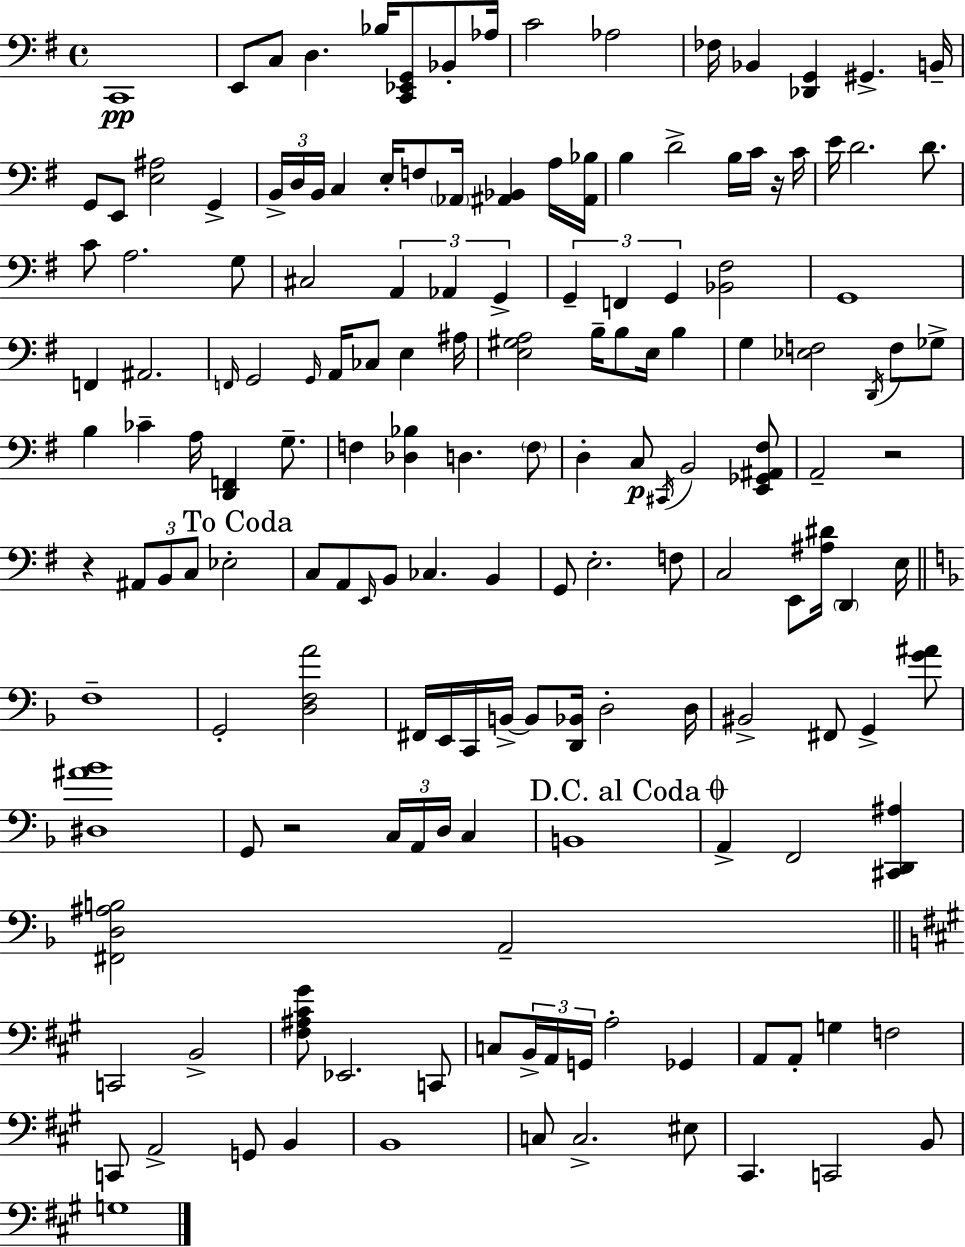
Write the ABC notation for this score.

X:1
T:
M:C
L:1/8
K:G clef=bass
!pp!C,,8 | E,, C, D,3 _B,/2 [C,,_E,,G,,] ._B,, _A,/2 | C4 _A,4 | _F,/2 _B,,2 [_D,,G,,]2 !accent!^G,,3 !tenuto!=B,,/2 |
G,, E,, [E,^A,]4 !accent!G,,2 | (3!accent!B,,/2 D,/2 B,,/2 C,2 .E,/2 =F, _A,,/2 [^A,,_B,,]2 =A,/2 [^A,,_B,]/2 | B,2 !accent!D4 B,/2 C/2 z/2 C/2 | E/2 D6 D3/2 |
C A,6 G, | ^C,4 (3A,,2 _A,,2 !accent!G,,2 | (3!tenuto!G,,2 =F,,2 G,,2 [_B,,^F,]4 | G,,8 |
=F,,2 ^A,,6 | {=F,,/2} G,,4 {G,,/2} A,,/2 _C, E,2 ^A,/2 | [E,^G,A,]4 !tenuto!B,/2 B, E,/2 B,2 | G,2 [_E,=F,]4 {/D,,/2} =F, !accent!_G, |
B,2 !tenuto!_C2 A,/2 [D,,=F,,]2 !tenuto!G,3/2 | =F,2 [_D,_B,]2 =D,3 =F, | .D,2 !p!C, {/^C,,/2} B,,4 [E,,_G,,^A,,F,] | !tenuto!A,,4 z4 |
z2 (3^A,, B,, C, ._E,4 "^To Coda"| C, A,, {E,,/2} B,, _C,3 B,,2 | G,, .E,6 =F, | C,4 E,, [^A,^D]/2 =D,,2 E,/2 ||
K:F clef=bass
!tenuto!F,8 | .G,,4 [D,F,A]4 | ^F,,/2 E,,/2 C,,/2 !accent!=B,,/2- =B,, [D,,_B,,]/2 .D,4 D,/2 | !accent!^B,,4 ^F,, !accent!G,,2 [G^A] |
[^D,^AB]8 | G,, z4 (3C,/2 A,,/2 D,/2 C,2 | =B,,8 "^D.C. al Coda"| !coda!!accent!A,,2 F,,4 [^C,,D,,^A,]2 |
[^F,,D,^A,=B,]4 !tenuto!=A,,4 ||
K:A clef=bass
=C,,4 !accent!B,,4 | [F,^A,CG] _E,,6 =C,, | =C, (3!accent!B,,/2 A,,/2 =G,,/2 .A,4 _G,,2 | A,, .A,, =G,2 =F,4 |
=C,, !accent!A,,4 =G,, B,,2 | B,,8 | =C, !accent!=C,6 ^E, | C,,3 =C,,4 B,, |
=G,8 |]